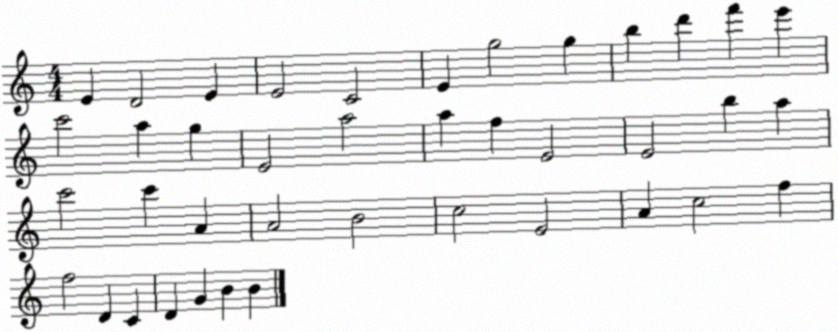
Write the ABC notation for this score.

X:1
T:
M:4/4
L:1/8
K:C
E2 D4 E2 | E4 C4 | E2 g4 g2 | b2 d'2 f'2 e'2 |
c'4 a2 g2 | E4 a4 | a2 f2 E4 | E4 b2 a2 |
c'4 c'2 A2 | A4 B4 | c4 E4 | A2 c4 f2 |
f4 D2 C2 | D2 G2 B2 B2 |]